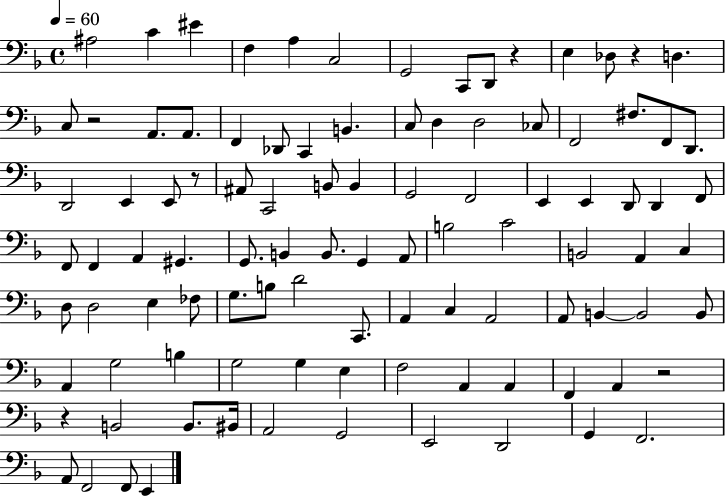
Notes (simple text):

A#3/h C4/q E#4/q F3/q A3/q C3/h G2/h C2/e D2/e R/q E3/q Db3/e R/q D3/q. C3/e R/h A2/e. A2/e. F2/q Db2/e C2/q B2/q. C3/e D3/q D3/h Cb3/e F2/h F#3/e. F2/e D2/e. D2/h E2/q E2/e R/e A#2/e C2/h B2/e B2/q G2/h F2/h E2/q E2/q D2/e D2/q F2/e F2/e F2/q A2/q G#2/q. G2/e. B2/q B2/e. G2/q A2/e B3/h C4/h B2/h A2/q C3/q D3/e D3/h E3/q Fb3/e G3/e. B3/e D4/h C2/e. A2/q C3/q A2/h A2/e B2/q B2/h B2/e A2/q G3/h B3/q G3/h G3/q E3/q F3/h A2/q A2/q F2/q A2/q R/h R/q B2/h B2/e. B#2/s A2/h G2/h E2/h D2/h G2/q F2/h. A2/e F2/h F2/e E2/q